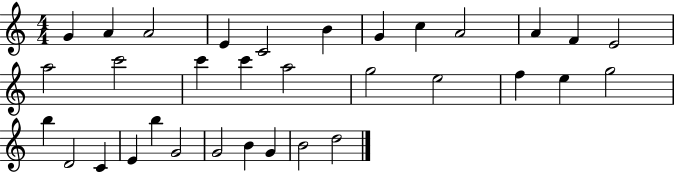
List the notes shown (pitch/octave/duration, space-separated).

G4/q A4/q A4/h E4/q C4/h B4/q G4/q C5/q A4/h A4/q F4/q E4/h A5/h C6/h C6/q C6/q A5/h G5/h E5/h F5/q E5/q G5/h B5/q D4/h C4/q E4/q B5/q G4/h G4/h B4/q G4/q B4/h D5/h